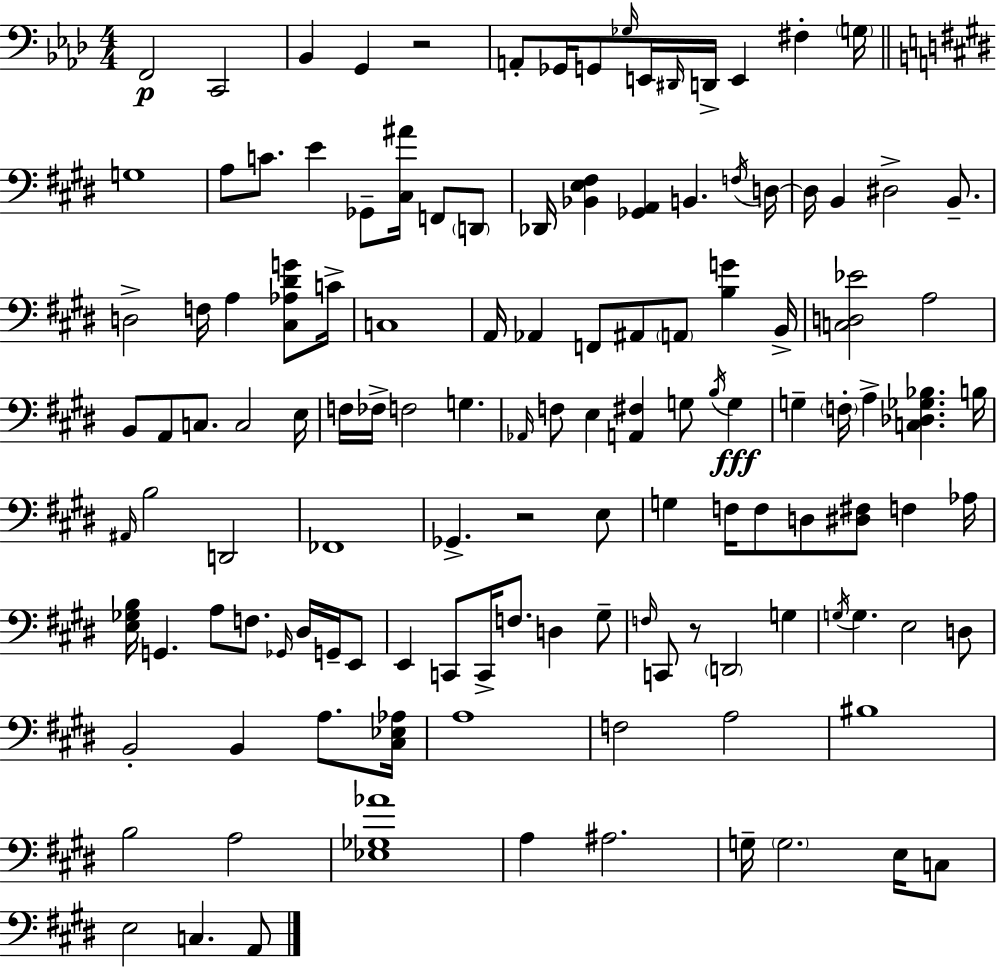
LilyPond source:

{
  \clef bass
  \numericTimeSignature
  \time 4/4
  \key f \minor
  f,2\p c,2 | bes,4 g,4 r2 | a,8-. ges,16 g,8 \grace { ges16 } e,16 \grace { dis,16 } d,16-> e,4 fis4-. \parenthesize g16 | \bar "||" \break \key e \major g1 | a8 c'8. e'4 ges,8-- <cis ais'>16 f,8 \parenthesize d,8 | des,16 <bes, e fis>4 <ges, a,>4 b,4. \acciaccatura { f16 } d16~ | d16 b,4 dis2-> b,8.-- | \break d2-> f16 a4 <cis aes dis' g'>8 c'16-> | c1 | a,16 aes,4 f,8 ais,8 \parenthesize a,8 <b g'>4 b,16-> | <c d ees'>2 a2 | \break b,8 a,8 c8. c2 e16 | f16 fes16-> f2 g4. | \grace { aes,16 } f8 e4 <a, fis>4 g8 \acciaccatura { b16 } g4\fff | g4-- \parenthesize f16-. a4-> <c des ges bes>4. b16 | \break \grace { ais,16 } b2 d,2 | fes,1 | ges,4.-> r2 e8 | g4 f16 f8 d8 <dis fis>8 f4 aes16 | \break <e ges b>16 g,4. a8 f8. \grace { ges,16 } dis16 g,16-- e,8 | e,4 c,8 c,16-> f8. d4 gis8-- | \grace { f16 } c,8 r8 \parenthesize d,2 g4 | \acciaccatura { g16 } g4. e2 d8 | \break b,2-. b,4 a8. <cis ees aes>16 | a1 | f2 a2 | bis1 | \break b2 a2 | <ees ges aes'>1 | a4 ais2. | g16-- \parenthesize g2. e16 c8 | \break e2 c4. a,8 | \bar "|."
}